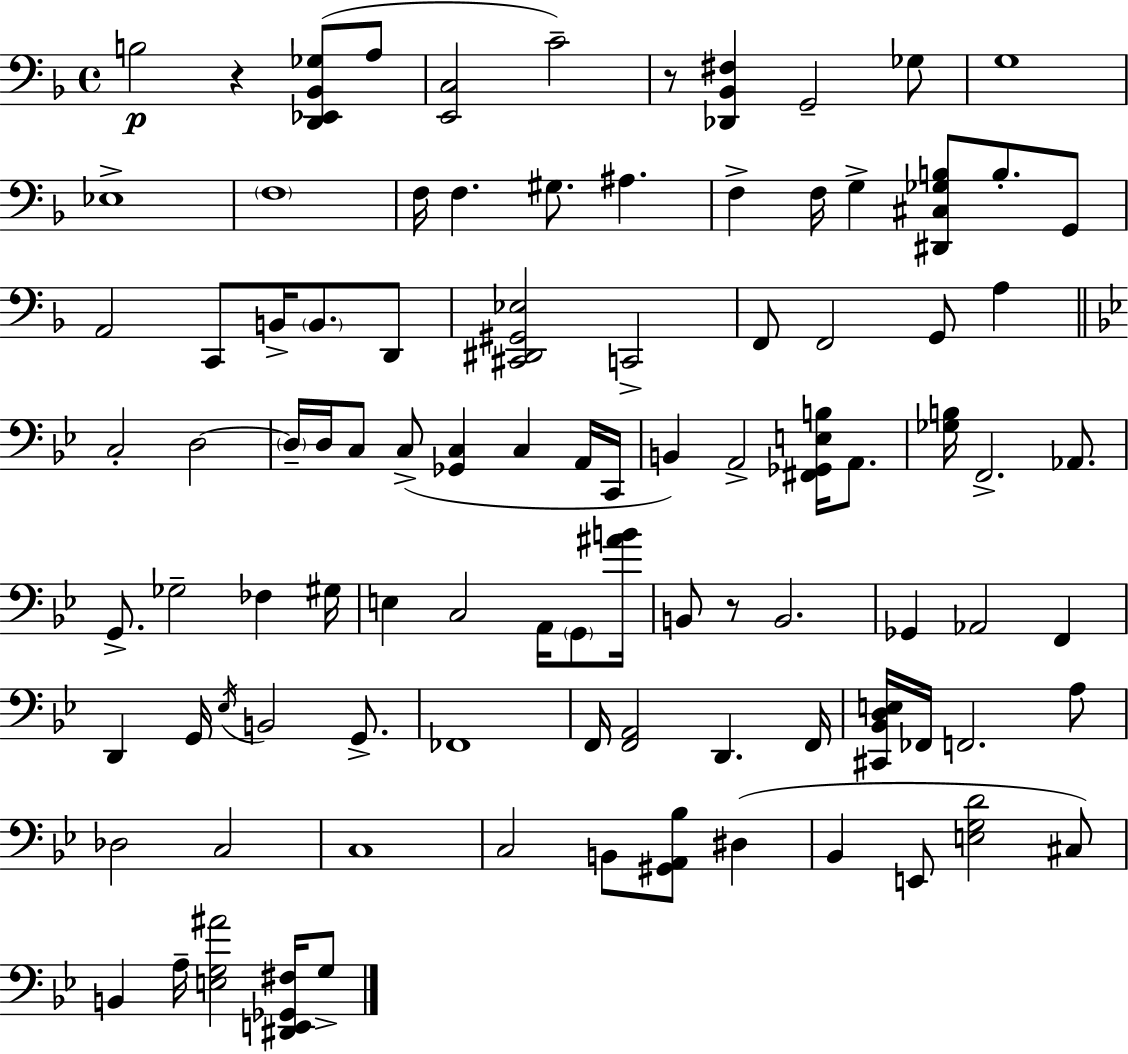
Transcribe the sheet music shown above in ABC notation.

X:1
T:
M:C
L:1/8
K:F clef=bass
!p!=B,4 z2 ([D,,_E,,_B,,_G,] A, | [E,,C,]4 !tenuto!C4) | z [_D,,B,,^F,]2 !tenuto!G,,4 _G, | G,8 |
!accent!_E,8 | F,8 | F,/2 F,3 ^G,3/2 ^A,3 | !accent!F,2 F,/2 !accent!G,2 [^D,,^C,_G,=B,] .=B,3/2 =G,, |
A,,4 C,, !accent!=B,,/2 =B,,3/2 D,, | [^C,,^D,,^G,,_E,]4 !accent!=C,,4 | F,, F,,4 G,, A,2 ||
K:Bb clef=bass
.C,4 D,4- | !tenuto!D,/2 D,/2 C, (!accent!C, [_G,,C,]2 C,2 A,,/2 C,,/2 | =B,,2) !accent!A,,4 [^F,,_G,,=E,=B,]/2 A,,3/2 | [_G,=B,]/2 !accent!F,,6 _A,,3/2 |
!accent!G,,3/2 !tenuto!_G,4 _F,2 ^G,/2 | =E,2 C,4 A,,/2 G,, [^A=B]/2 | =B,, z =B,,6 | _G,,2 _A,,4 F,,2 |
D,,2 G,,/2 {/E,/2} =B,,4 !accent!G,,3/2 | _F,,8 | F,,/2 [F,,A,,]4 D,,3 F,,/2 | [^C,,B,,D,=E,]/2 _F,,/2 =F,,6 A, |
_D,4 C,4 | C,8 | C,4 =B,, [^G,,A,,_B,] (^D,2 | B,,2 =E,, [=E,G,D]4 ^C,) |
=B,,2 !tenuto!A,/2 [=E,G,^A]4 [^D,,=E,,_G,,^F,]/2 !accent!=G, |]